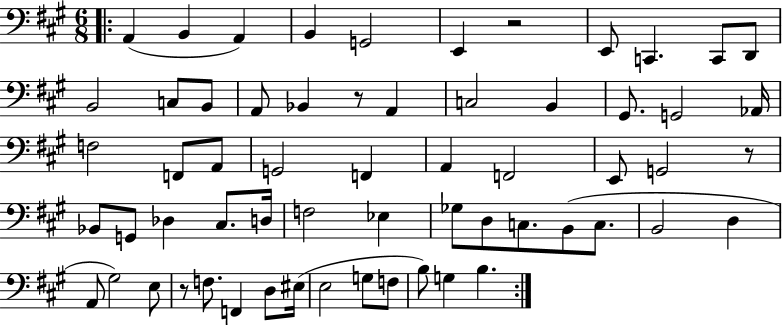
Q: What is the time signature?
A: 6/8